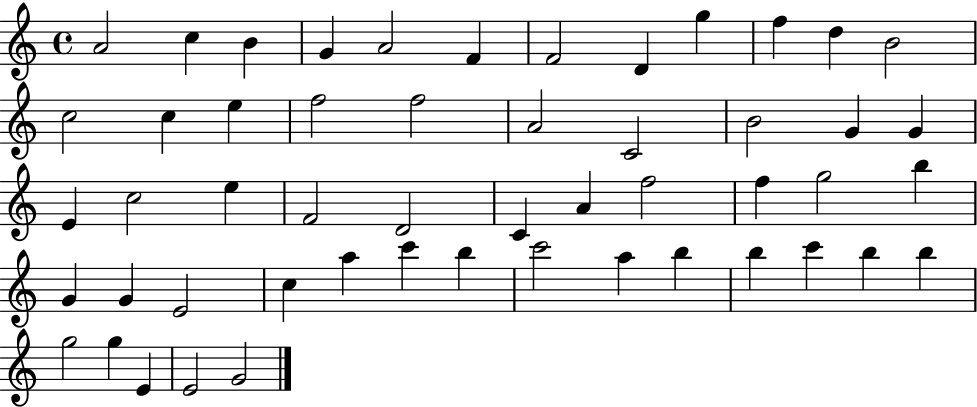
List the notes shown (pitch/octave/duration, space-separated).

A4/h C5/q B4/q G4/q A4/h F4/q F4/h D4/q G5/q F5/q D5/q B4/h C5/h C5/q E5/q F5/h F5/h A4/h C4/h B4/h G4/q G4/q E4/q C5/h E5/q F4/h D4/h C4/q A4/q F5/h F5/q G5/h B5/q G4/q G4/q E4/h C5/q A5/q C6/q B5/q C6/h A5/q B5/q B5/q C6/q B5/q B5/q G5/h G5/q E4/q E4/h G4/h